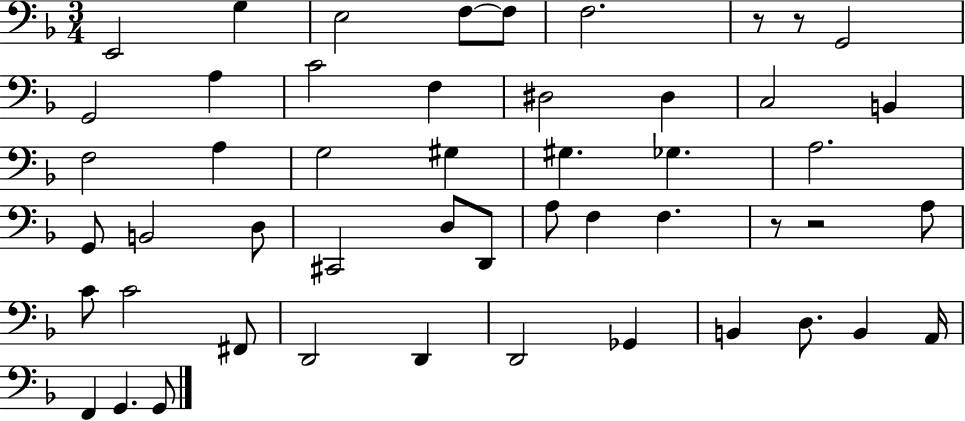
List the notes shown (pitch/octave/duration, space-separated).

E2/h G3/q E3/h F3/e F3/e F3/h. R/e R/e G2/h G2/h A3/q C4/h F3/q D#3/h D#3/q C3/h B2/q F3/h A3/q G3/h G#3/q G#3/q. Gb3/q. A3/h. G2/e B2/h D3/e C#2/h D3/e D2/e A3/e F3/q F3/q. R/e R/h A3/e C4/e C4/h F#2/e D2/h D2/q D2/h Gb2/q B2/q D3/e. B2/q A2/s F2/q G2/q. G2/e